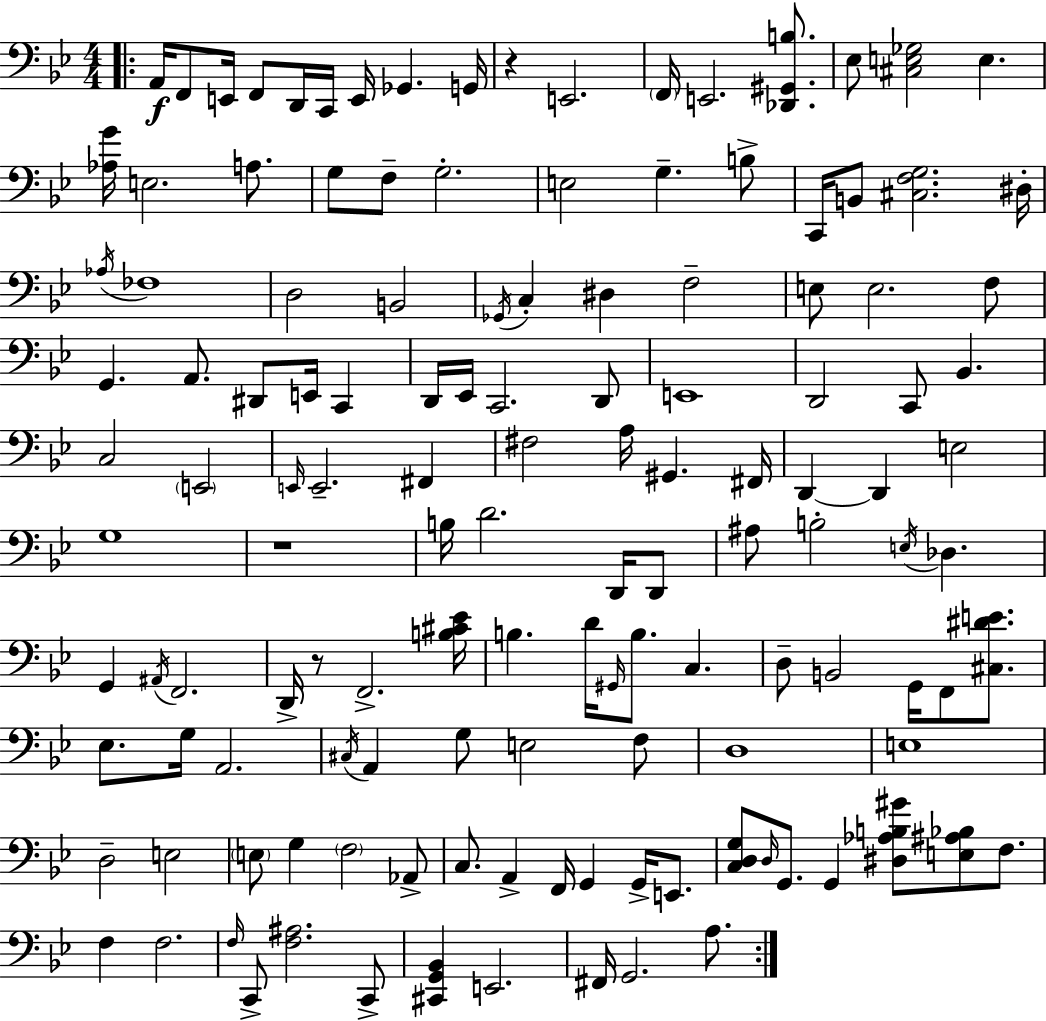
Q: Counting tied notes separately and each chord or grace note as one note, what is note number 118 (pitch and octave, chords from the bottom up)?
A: [E3,A#3,Bb3]